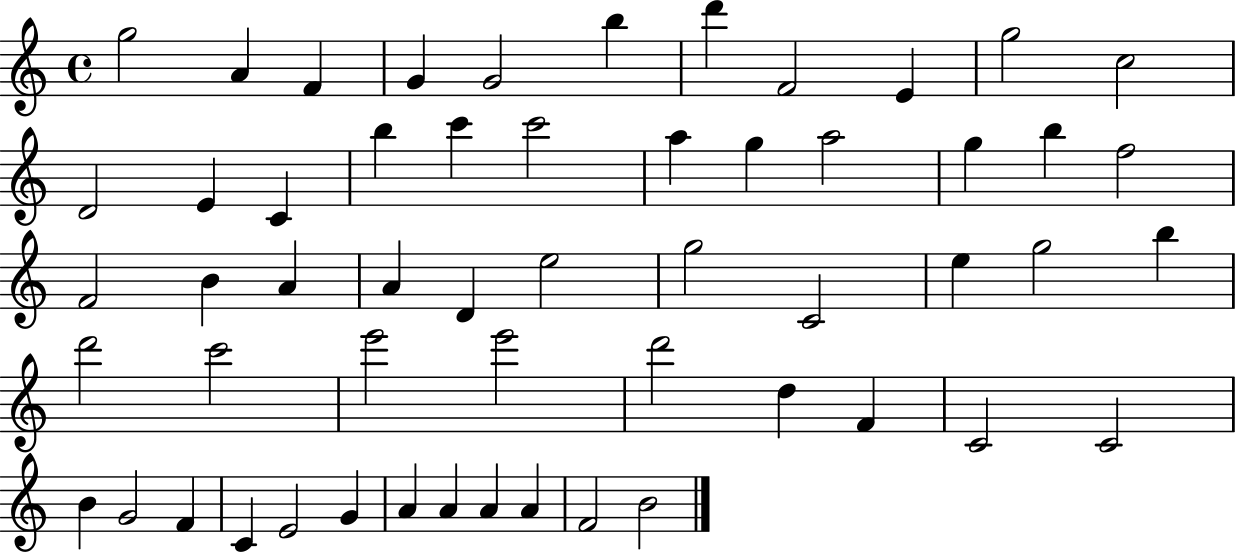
X:1
T:
M:C
L:1/8
K:C
g4 A2 F2 | G2 G4 b2 | d'2 F4 E2 | g4 c4 |
D4 E2 C2 | b2 c'2 c'4 | a2 g2 a4 | g2 b2 f4 |
F4 B2 A2 | A2 D2 e4 | g4 C4 | e2 g4 b2 |
d'4 c'4 | e'4 e'4 | d'4 d2 F2 | C4 C4 |
B2 G4 F2 | C2 E4 G2 | A2 A2 A2 A2 | F4 B4 |]